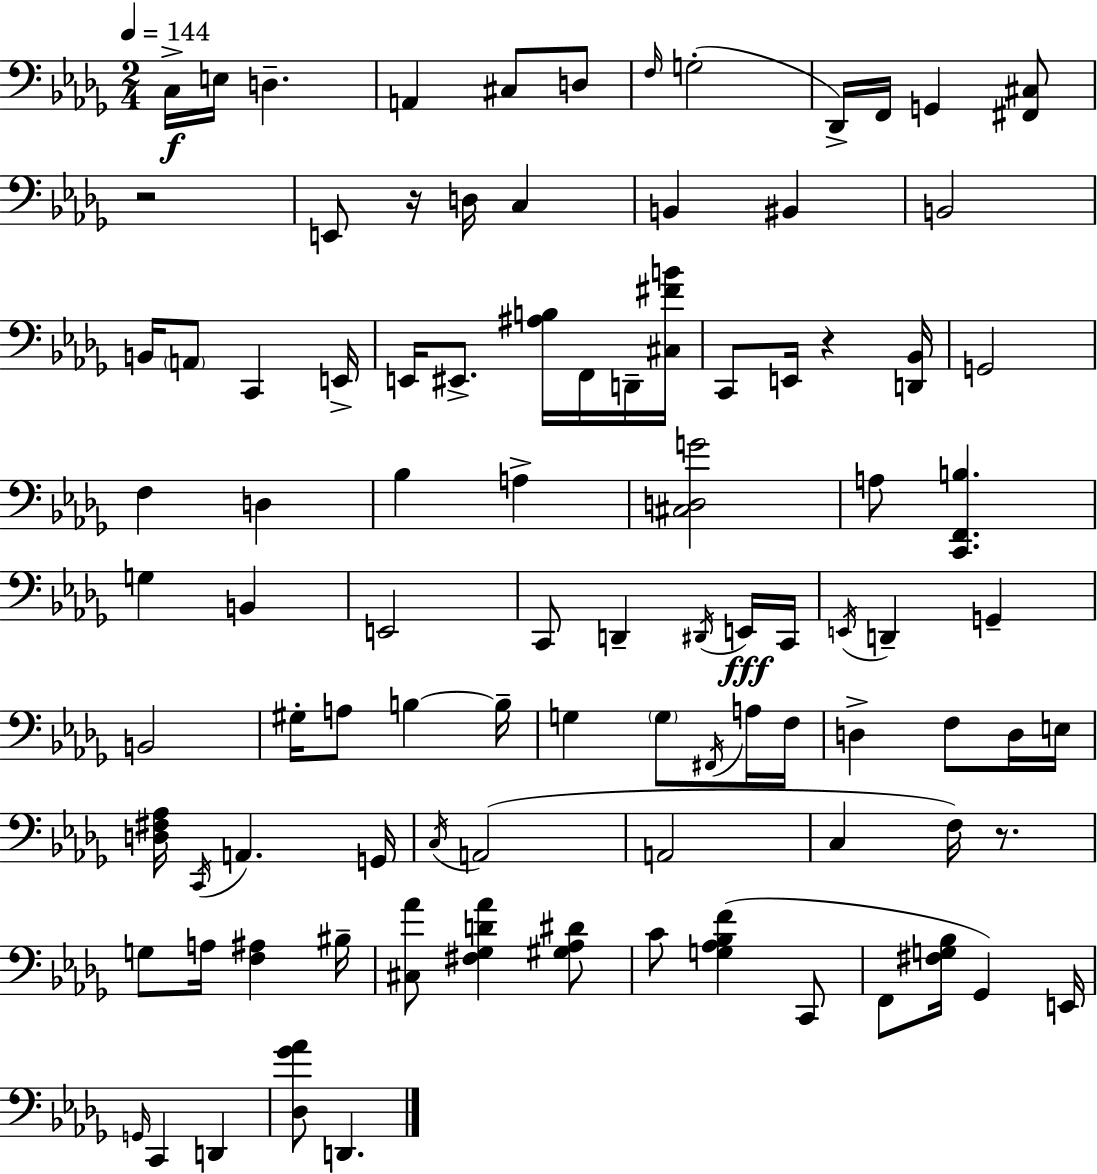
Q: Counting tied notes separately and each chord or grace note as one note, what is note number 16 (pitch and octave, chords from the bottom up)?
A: B2